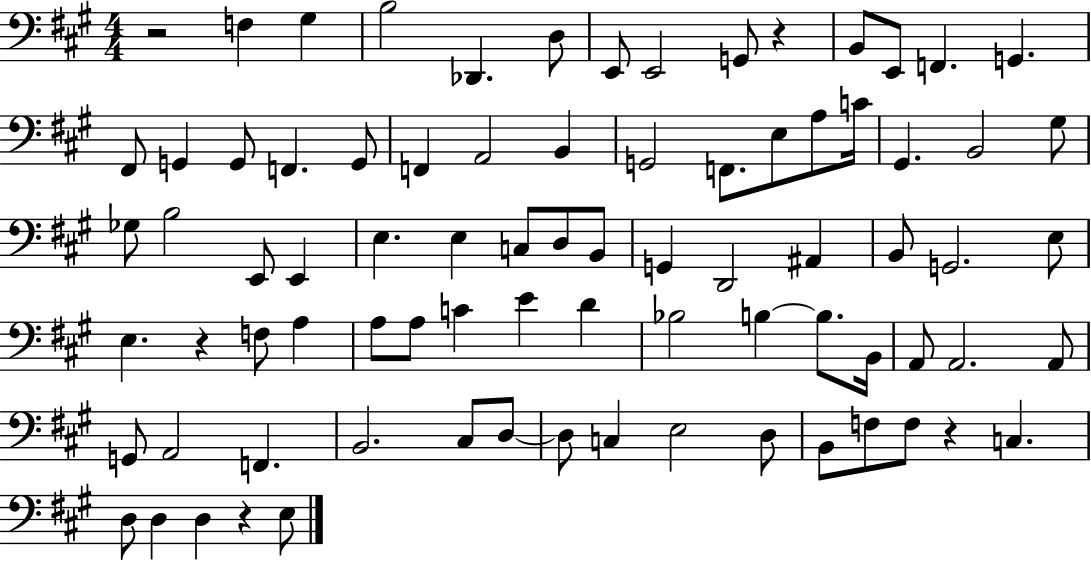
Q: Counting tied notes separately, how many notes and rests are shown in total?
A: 81